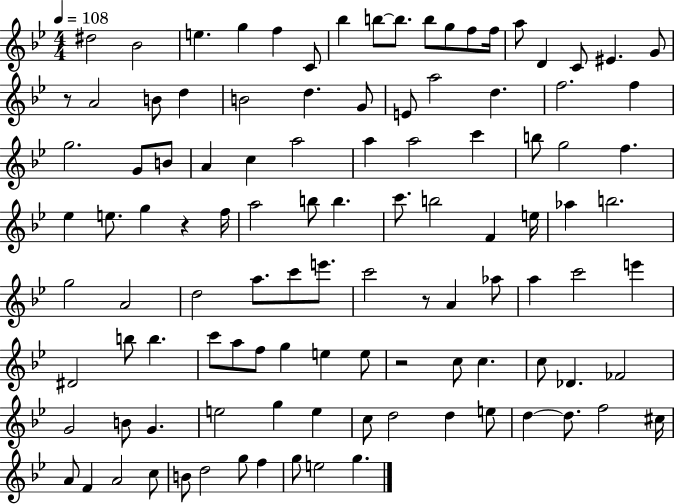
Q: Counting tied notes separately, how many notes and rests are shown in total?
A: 109